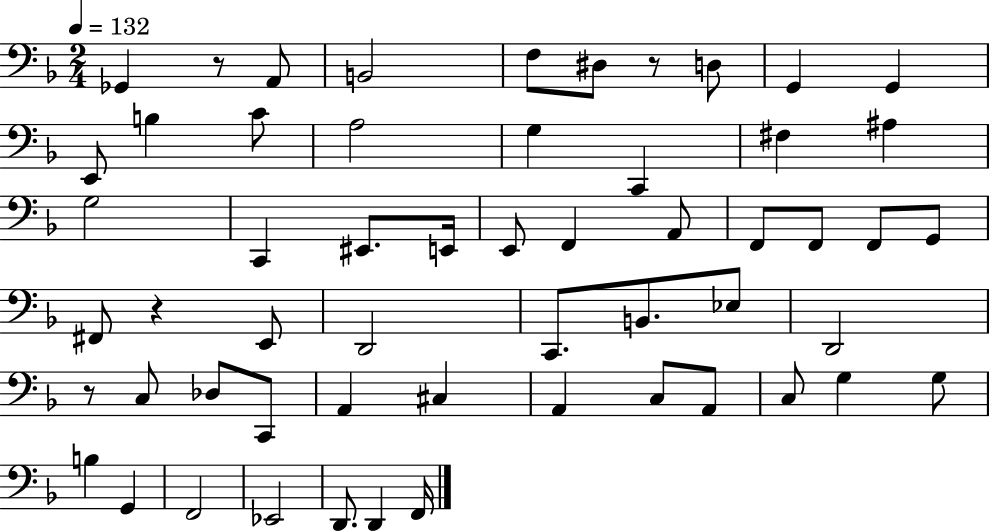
{
  \clef bass
  \numericTimeSignature
  \time 2/4
  \key f \major
  \tempo 4 = 132
  ges,4 r8 a,8 | b,2 | f8 dis8 r8 d8 | g,4 g,4 | \break e,8 b4 c'8 | a2 | g4 c,4 | fis4 ais4 | \break g2 | c,4 eis,8. e,16 | e,8 f,4 a,8 | f,8 f,8 f,8 g,8 | \break fis,8 r4 e,8 | d,2 | c,8. b,8. ees8 | d,2 | \break r8 c8 des8 c,8 | a,4 cis4 | a,4 c8 a,8 | c8 g4 g8 | \break b4 g,4 | f,2 | ees,2 | d,8. d,4 f,16 | \break \bar "|."
}